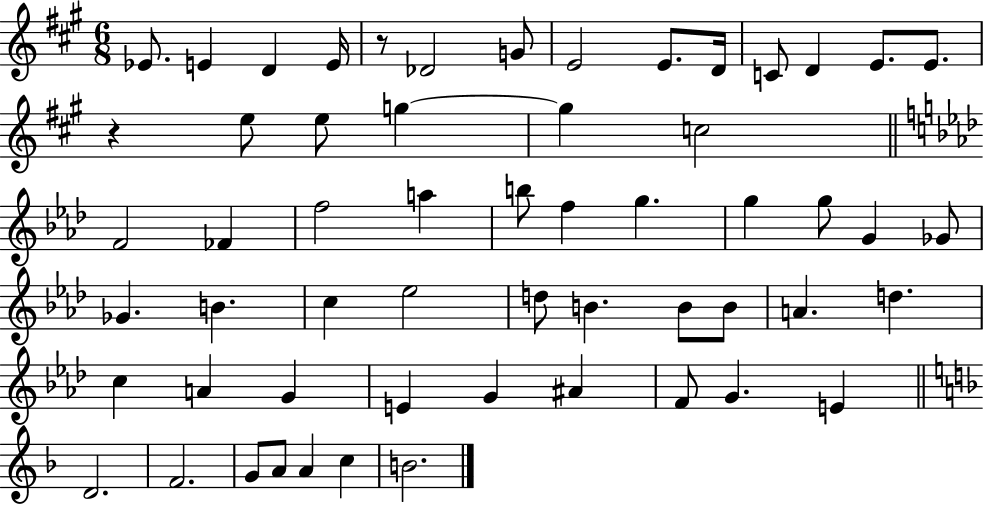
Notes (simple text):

Eb4/e. E4/q D4/q E4/s R/e Db4/h G4/e E4/h E4/e. D4/s C4/e D4/q E4/e. E4/e. R/q E5/e E5/e G5/q G5/q C5/h F4/h Fb4/q F5/h A5/q B5/e F5/q G5/q. G5/q G5/e G4/q Gb4/e Gb4/q. B4/q. C5/q Eb5/h D5/e B4/q. B4/e B4/e A4/q. D5/q. C5/q A4/q G4/q E4/q G4/q A#4/q F4/e G4/q. E4/q D4/h. F4/h. G4/e A4/e A4/q C5/q B4/h.